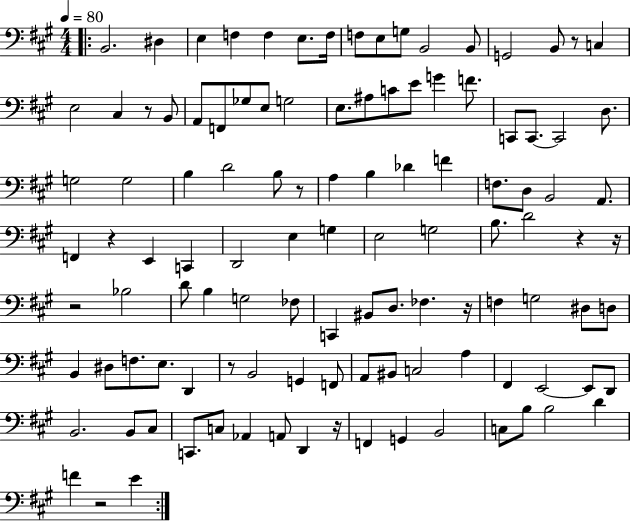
B2/h. D#3/q E3/q F3/q F3/q E3/e. F3/s F3/e E3/e G3/e B2/h B2/e G2/h B2/e R/e C3/q E3/h C#3/q R/e B2/e A2/e F2/e Gb3/e E3/e G3/h E3/e. A#3/e C4/e E4/e G4/q F4/e. C2/e C2/e. C2/h D3/e. G3/h G3/h B3/q D4/h B3/e R/e A3/q B3/q Db4/q F4/q F3/e. D3/e B2/h A2/e. F2/q R/q E2/q C2/q D2/h E3/q G3/q E3/h G3/h B3/e. D4/h R/q R/s R/h Bb3/h D4/e B3/q G3/h Fb3/e C2/q B#2/e D3/e. Fb3/q. R/s F3/q G3/h D#3/e D3/e B2/q D#3/e F3/e. E3/e. D2/q R/e B2/h G2/q F2/e A2/e B#2/e C3/h A3/q F#2/q E2/h E2/e D2/e B2/h. B2/e C#3/e C2/e. C3/e Ab2/q A2/e D2/q R/s F2/q G2/q B2/h C3/e B3/e B3/h D4/q F4/q R/h E4/q